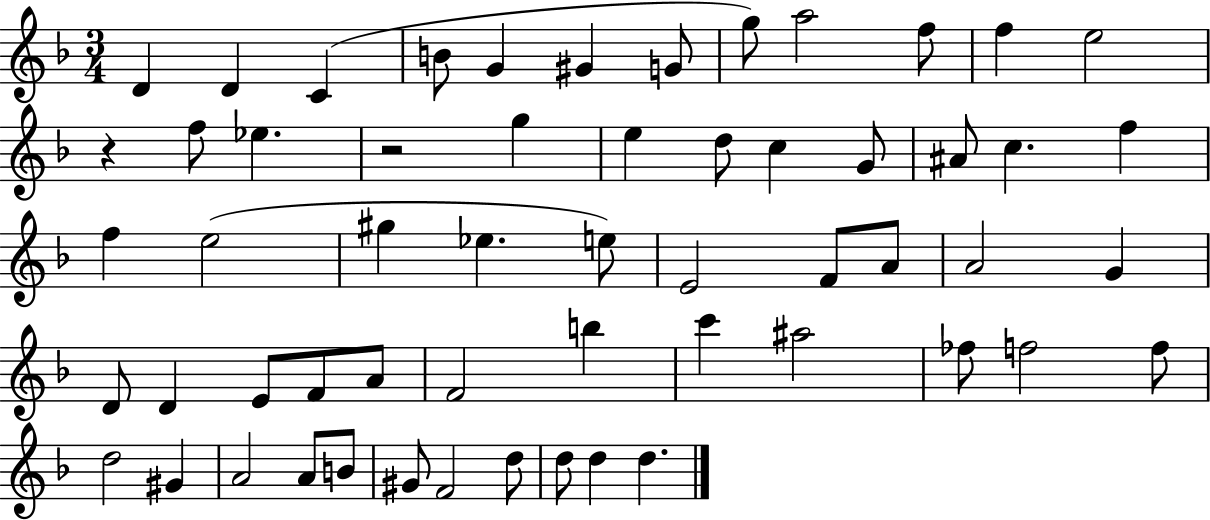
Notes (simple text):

D4/q D4/q C4/q B4/e G4/q G#4/q G4/e G5/e A5/h F5/e F5/q E5/h R/q F5/e Eb5/q. R/h G5/q E5/q D5/e C5/q G4/e A#4/e C5/q. F5/q F5/q E5/h G#5/q Eb5/q. E5/e E4/h F4/e A4/e A4/h G4/q D4/e D4/q E4/e F4/e A4/e F4/h B5/q C6/q A#5/h Fb5/e F5/h F5/e D5/h G#4/q A4/h A4/e B4/e G#4/e F4/h D5/e D5/e D5/q D5/q.